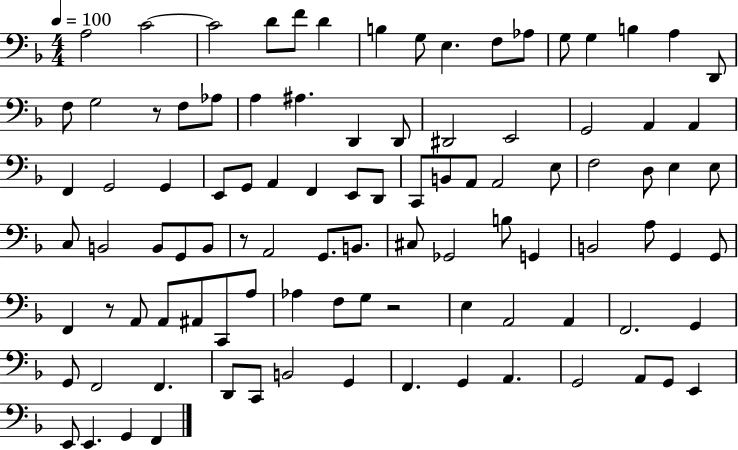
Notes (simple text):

A3/h C4/h C4/h D4/e F4/e D4/q B3/q G3/e E3/q. F3/e Ab3/e G3/e G3/q B3/q A3/q D2/e F3/e G3/h R/e F3/e Ab3/e A3/q A#3/q. D2/q D2/e D#2/h E2/h G2/h A2/q A2/q F2/q G2/h G2/q E2/e G2/e A2/q F2/q E2/e D2/e C2/e B2/e A2/e A2/h E3/e F3/h D3/e E3/q E3/e C3/e B2/h B2/e G2/e B2/e R/e A2/h G2/e. B2/e. C#3/e Gb2/h B3/e G2/q B2/h A3/e G2/q G2/e F2/q R/e A2/e A2/e A#2/e C2/e A3/e Ab3/q F3/e G3/e R/h E3/q A2/h A2/q F2/h. G2/q G2/e F2/h F2/q. D2/e C2/e B2/h G2/q F2/q. G2/q A2/q. G2/h A2/e G2/e E2/q E2/e E2/q. G2/q F2/q